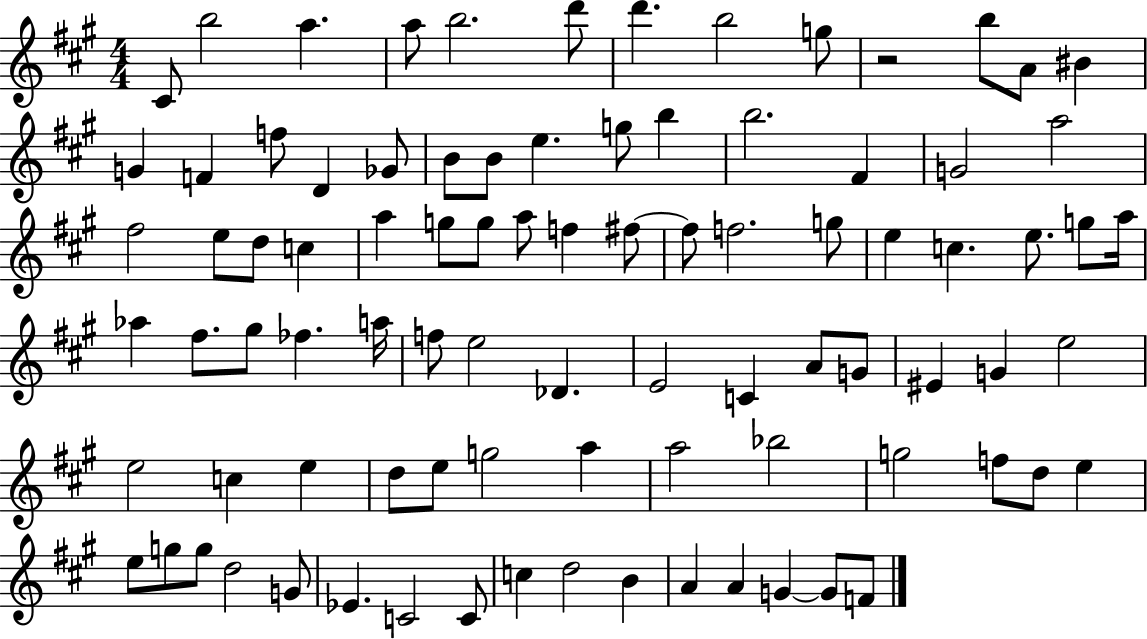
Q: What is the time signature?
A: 4/4